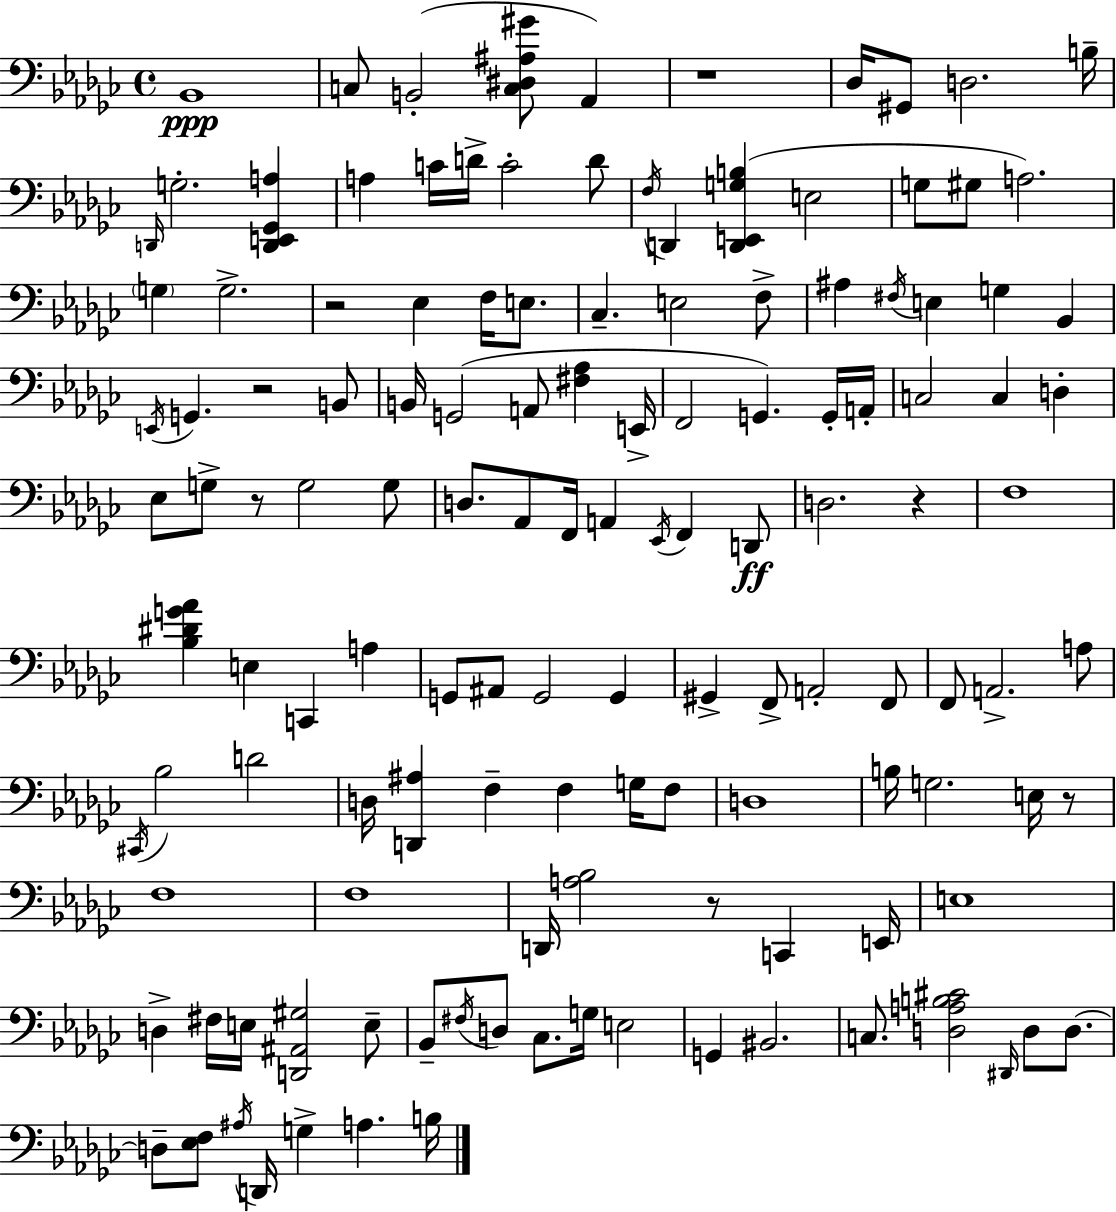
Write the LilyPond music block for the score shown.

{
  \clef bass
  \time 4/4
  \defaultTimeSignature
  \key ees \minor
  bes,1\ppp | c8 b,2-.( <c dis ais gis'>8 aes,4) | r1 | des16 gis,8 d2. b16-- | \break \grace { d,16 } g2.-. <d, e, ges, a>4 | a4 c'16 d'16-> c'2-. d'8 | \acciaccatura { f16 } d,4 <d, e, g b>4( e2 | g8 gis8 a2.) | \break \parenthesize g4 g2.-> | r2 ees4 f16 e8. | ces4.-- e2 f8-> | ais4 \acciaccatura { fis16 } e4 g4 bes,4 | \break \acciaccatura { e,16 } g,4. r2 b,8 | b,16 g,2( a,8 <fis aes>4 e,16-> | f,2 g,4.) g,16-. a,16-. | c2 c4 d4-. | \break ees8 g8-> r8 g2 g8 | d8. aes,8 f,16 a,4 \acciaccatura { ees,16 } f,4 d,8\ff | d2. r4 | f1 | \break <bes dis' g' aes'>4 e4 c,4 a4 | g,8 ais,8 g,2 g,4 | gis,4-> f,8-> a,2-. f,8 | f,8 a,2.-> a8 | \break \acciaccatura { cis,16 } bes2 d'2 | d16 <d, ais>4 f4-- f4 g16 f8 | d1 | b16 g2. e16 r8 | \break f1 | f1 | d,16 <a bes>2 r8 c,4 e,16 | e1 | \break d4-> fis16 e16 <d, ais, gis>2 e8-- | bes,8-- \acciaccatura { fis16 } d8 ces8. g16 e2 | g,4 bis,2. | c8. <d a b cis'>2 \grace { dis,16 } d8 d8.~ | \break d8-- <ees f>8 \acciaccatura { ais16 } d,16 g4-> a4. b16 | \bar "|."
}